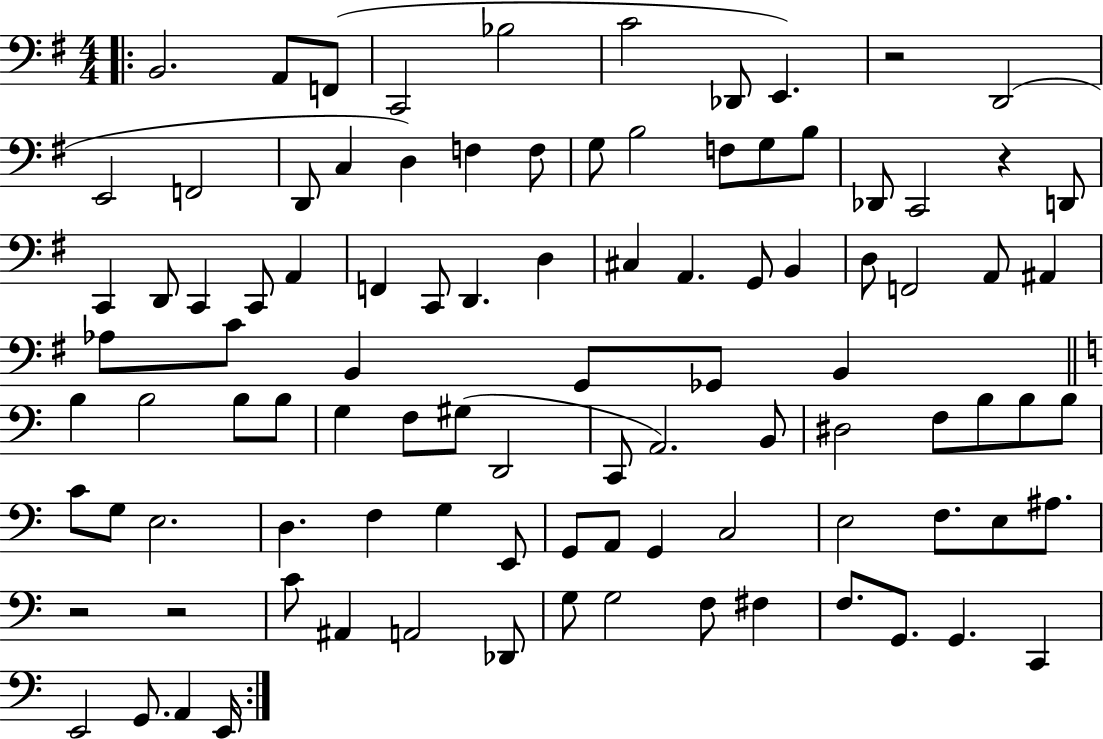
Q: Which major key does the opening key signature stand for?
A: G major